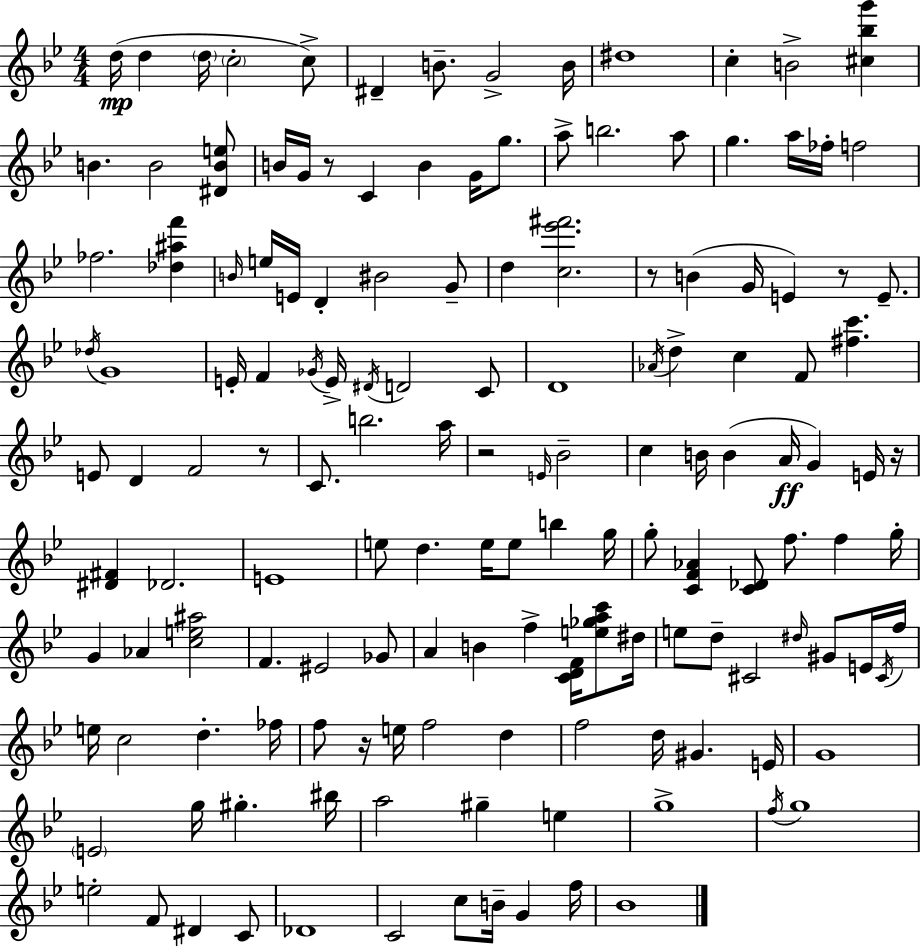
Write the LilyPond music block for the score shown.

{
  \clef treble
  \numericTimeSignature
  \time 4/4
  \key g \minor
  d''16(\mp d''4 \parenthesize d''16 \parenthesize c''2-. c''8->) | dis'4-- b'8.-- g'2-> b'16 | dis''1 | c''4-. b'2-> <cis'' bes'' g'''>4 | \break b'4. b'2 <dis' b' e''>8 | b'16 g'16 r8 c'4 b'4 g'16 g''8. | a''8-> b''2. a''8 | g''4. a''16 fes''16-. f''2 | \break fes''2. <des'' ais'' f'''>4 | \grace { b'16 } e''16 e'16 d'4-. bis'2 g'8-- | d''4 <c'' ees''' fis'''>2. | r8 b'4( g'16 e'4) r8 e'8.-- | \break \acciaccatura { des''16 } g'1 | e'16-. f'4 \acciaccatura { ges'16 } e'16-> \acciaccatura { dis'16 } d'2 c'8 | d'1 | \acciaccatura { aes'16 } d''4-> c''4 f'8 <fis'' c'''>4. | \break e'8 d'4 f'2 r8 | c'8. b''2. a''16 | r2 \grace { e'16 } bes'2-- | c''4 b'16 b'4( a'16\ff g'4) e'16 r16 | \break <dis' fis'>4 des'2. | e'1 | e''8 d''4. e''16 e''8 b''4 g''16 | g''8-. <c' f' aes'>4 <c' des'>8 f''8. f''4 g''16-. | \break g'4 aes'4 <c'' e'' ais''>2 | f'4. eis'2 ges'8 | a'4 b'4 f''4-> <c' d' f'>16 <e'' ges'' a'' c'''>8 dis''16 | e''8 d''8-- cis'2 \grace { dis''16 } gis'8 e'16 \acciaccatura { cis'16 } f''16 | \break e''16 c''2 d''4.-. fes''16 | f''8 r16 e''16 f''2 d''4 | f''2 d''16 gis'4. e'16 | g'1 | \break \parenthesize e'2 g''16 gis''4.-. bis''16 | a''2 gis''4-- e''4 | g''1-> | \acciaccatura { f''16 } g''1 | \break e''2-. f'8 dis'4 c'8 | des'1 | c'2 c''8 b'16-- g'4 f''16 | bes'1 | \break \bar "|."
}